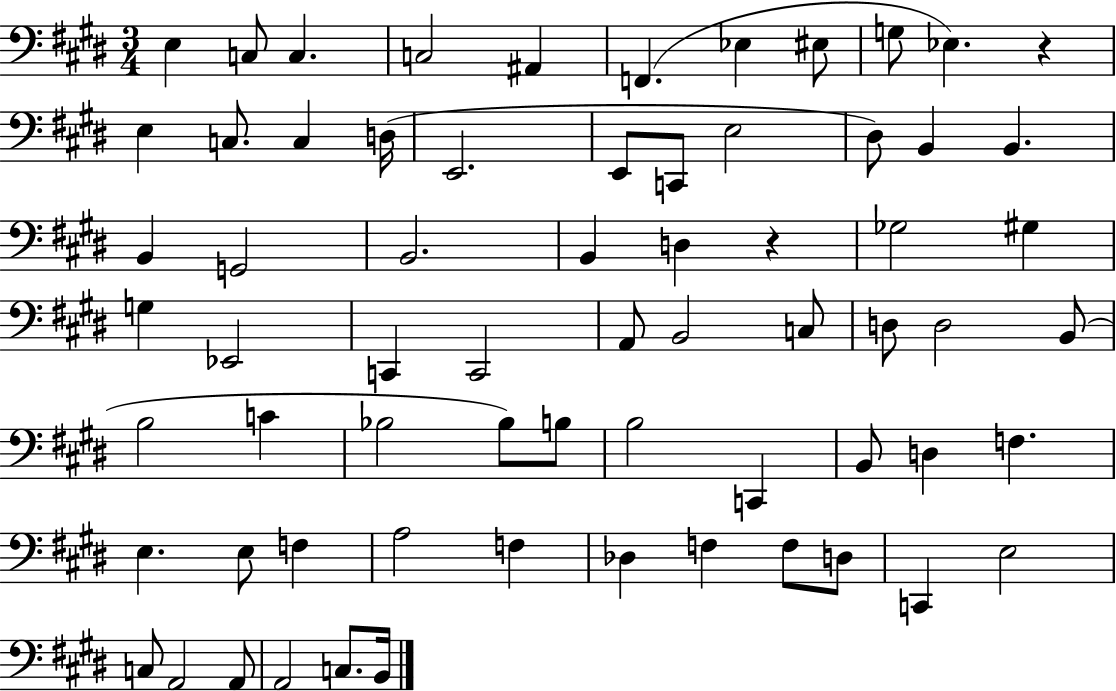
E3/q C3/e C3/q. C3/h A#2/q F2/q. Eb3/q E#3/e G3/e Eb3/q. R/q E3/q C3/e. C3/q D3/s E2/h. E2/e C2/e E3/h D#3/e B2/q B2/q. B2/q G2/h B2/h. B2/q D3/q R/q Gb3/h G#3/q G3/q Eb2/h C2/q C2/h A2/e B2/h C3/e D3/e D3/h B2/e B3/h C4/q Bb3/h Bb3/e B3/e B3/h C2/q B2/e D3/q F3/q. E3/q. E3/e F3/q A3/h F3/q Db3/q F3/q F3/e D3/e C2/q E3/h C3/e A2/h A2/e A2/h C3/e. B2/s